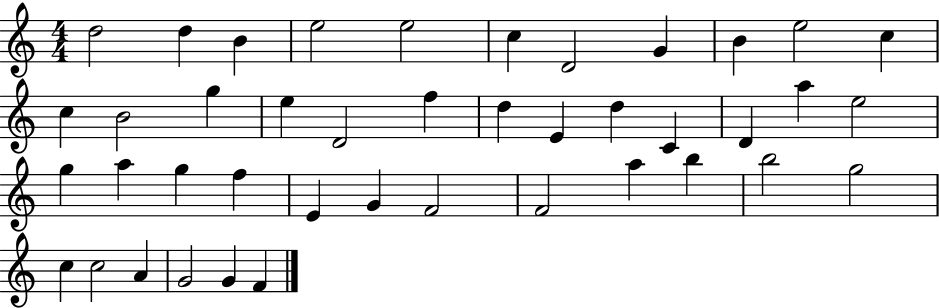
{
  \clef treble
  \numericTimeSignature
  \time 4/4
  \key c \major
  d''2 d''4 b'4 | e''2 e''2 | c''4 d'2 g'4 | b'4 e''2 c''4 | \break c''4 b'2 g''4 | e''4 d'2 f''4 | d''4 e'4 d''4 c'4 | d'4 a''4 e''2 | \break g''4 a''4 g''4 f''4 | e'4 g'4 f'2 | f'2 a''4 b''4 | b''2 g''2 | \break c''4 c''2 a'4 | g'2 g'4 f'4 | \bar "|."
}